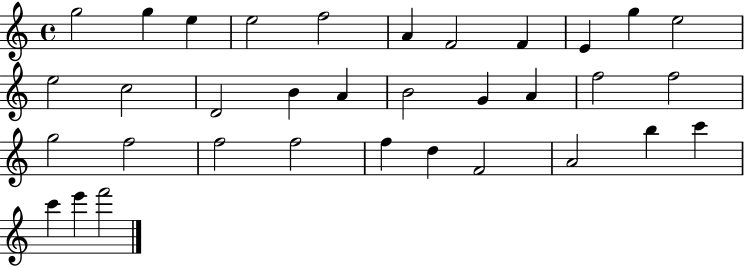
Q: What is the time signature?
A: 4/4